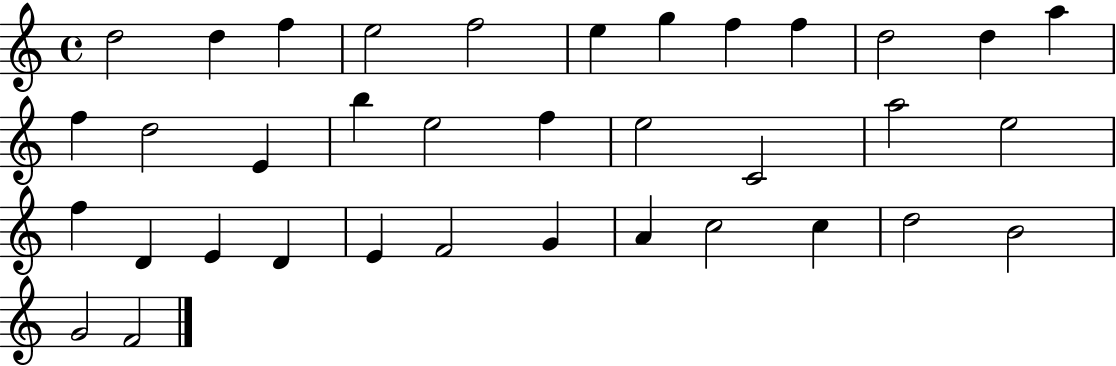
D5/h D5/q F5/q E5/h F5/h E5/q G5/q F5/q F5/q D5/h D5/q A5/q F5/q D5/h E4/q B5/q E5/h F5/q E5/h C4/h A5/h E5/h F5/q D4/q E4/q D4/q E4/q F4/h G4/q A4/q C5/h C5/q D5/h B4/h G4/h F4/h